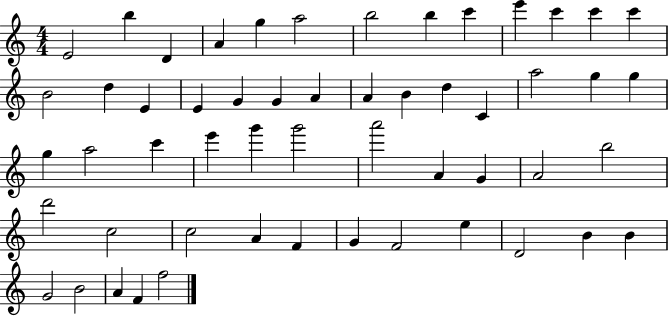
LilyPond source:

{
  \clef treble
  \numericTimeSignature
  \time 4/4
  \key c \major
  e'2 b''4 d'4 | a'4 g''4 a''2 | b''2 b''4 c'''4 | e'''4 c'''4 c'''4 c'''4 | \break b'2 d''4 e'4 | e'4 g'4 g'4 a'4 | a'4 b'4 d''4 c'4 | a''2 g''4 g''4 | \break g''4 a''2 c'''4 | e'''4 g'''4 g'''2 | a'''2 a'4 g'4 | a'2 b''2 | \break d'''2 c''2 | c''2 a'4 f'4 | g'4 f'2 e''4 | d'2 b'4 b'4 | \break g'2 b'2 | a'4 f'4 f''2 | \bar "|."
}